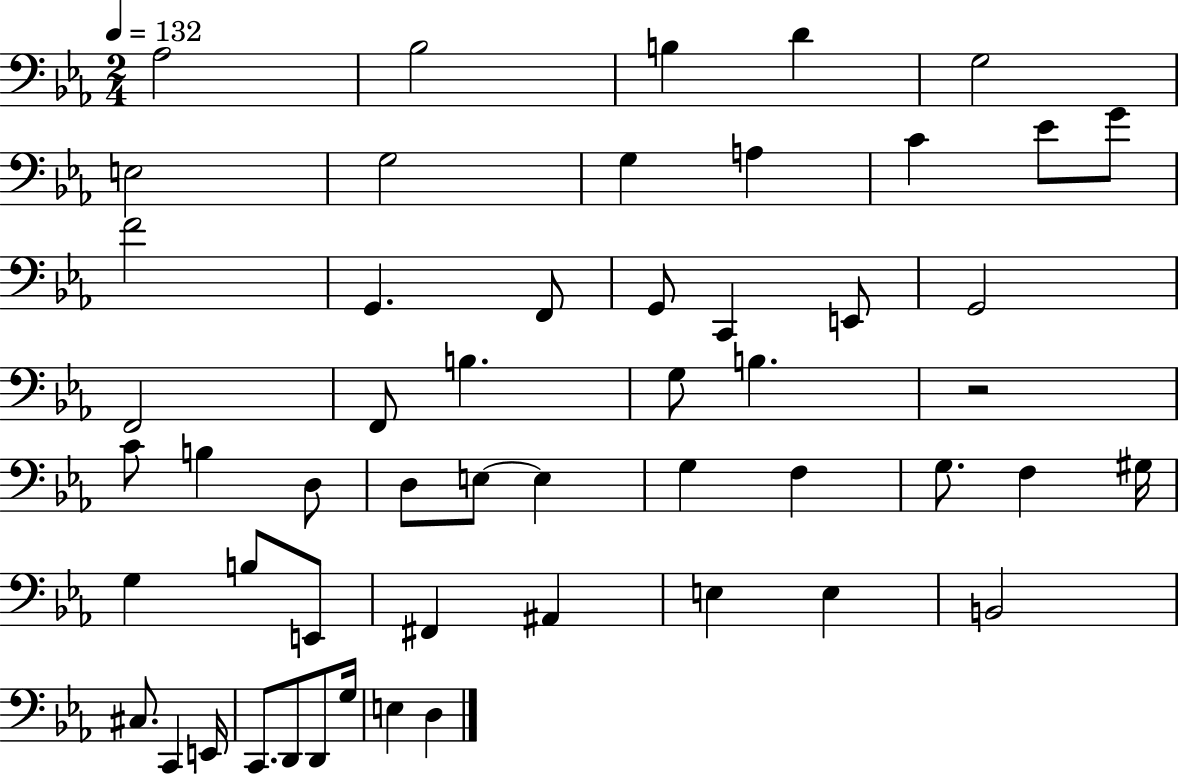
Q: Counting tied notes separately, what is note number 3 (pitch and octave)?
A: B3